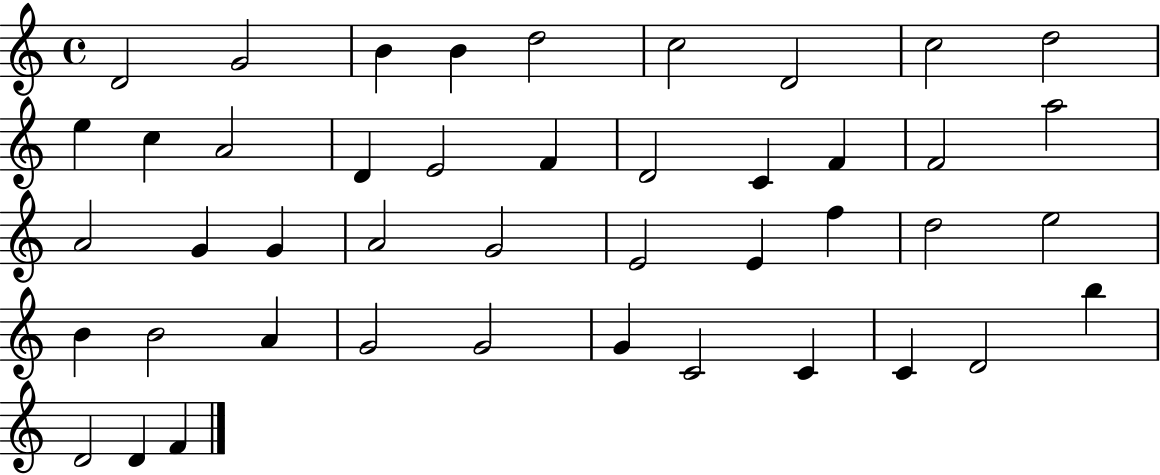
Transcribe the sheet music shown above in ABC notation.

X:1
T:
M:C
L:1/8
K:C
D4 G4 | B2 B2 d4 | c4 D4 | c4 d4 |
e2 c2 A4 | D2 E4 F2 | D4 C2 F2 | F4 a4 |
A4 G2 G2 | A4 G4 | E4 E2 f2 | d4 e4 |
B2 B4 A2 | G4 G4 | G2 C4 C2 | C2 D4 b2 |
D4 D2 F2 |]